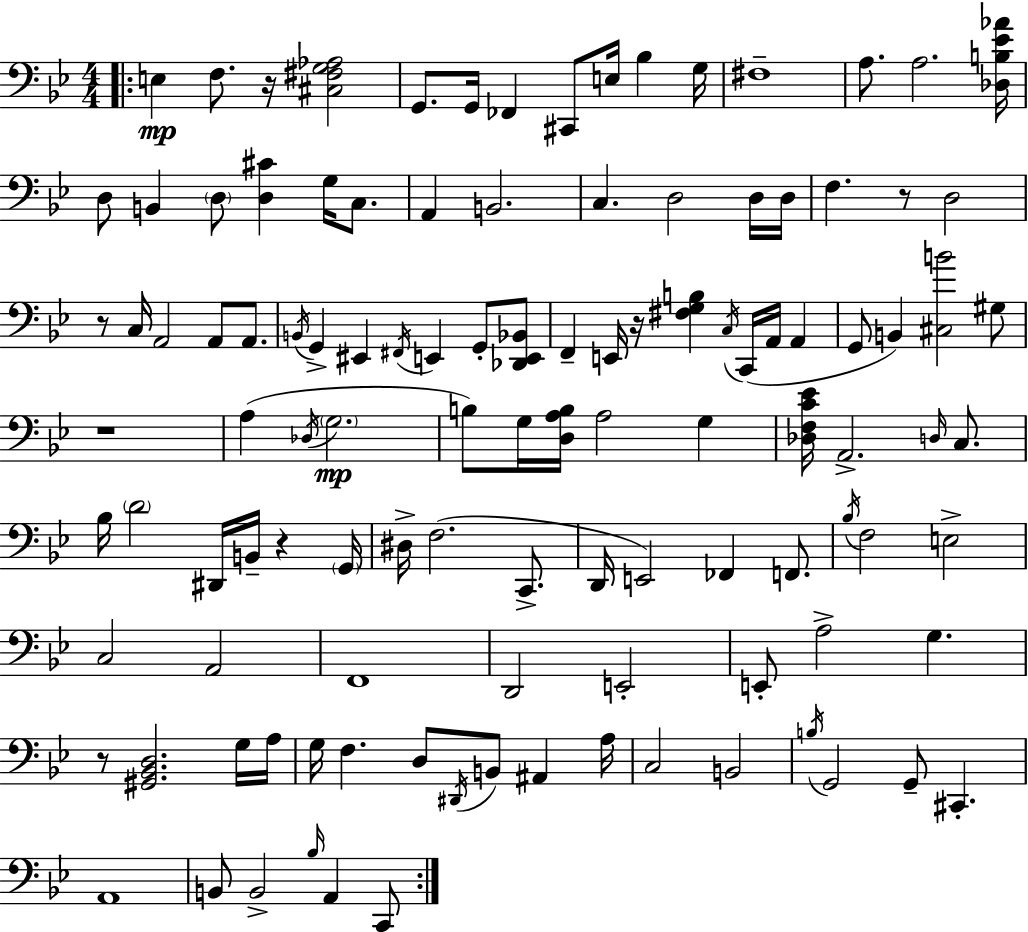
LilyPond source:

{
  \clef bass
  \numericTimeSignature
  \time 4/4
  \key g \minor
  \repeat volta 2 { \bar ".|:" e4\mp f8. r16 <cis fis g aes>2 | g,8. g,16 fes,4 cis,8 e16 bes4 g16 | fis1-- | a8. a2. <des b ees' aes'>16 | \break d8 b,4 \parenthesize d8 <d cis'>4 g16 c8. | a,4 b,2. | c4. d2 d16 d16 | f4. r8 d2 | \break r8 c16 a,2 a,8 a,8. | \acciaccatura { b,16 } g,4-> eis,4 \acciaccatura { fis,16 } e,4 g,8-. <des, e, bes,>8 | f,4-- e,16 r16 <fis g b>4 \acciaccatura { c16 }( c,16 a,16 a,4 | g,8 b,4) <cis b'>2 gis8 | \break r1 | a4( \acciaccatura { des16 } \parenthesize g2.\mp | b8) g16 <d a b>16 a2 g4 | <des f c' ees'>16 a,2.-> \grace { d16 } c8. | \break bes16 \parenthesize d'2 dis,16 b,16-- r4 \parenthesize g,16 | dis16-> f2.( c,8.-> | d,16 e,2) fes,4 f,8. | \acciaccatura { bes16 } f2 e2-> | \break c2 a,2 | f,1 | d,2 e,2-. | e,8-. a2-> g4. | \break r8 <gis, bes, d>2. g16 a16 | g16 f4. d8 \acciaccatura { dis,16 } b,8 ais,4 a16 | c2 b,2 | \acciaccatura { b16 } g,2 g,8-- cis,4.-. | \break a,1 | b,8 b,2-> \grace { bes16 } a,4 c,8 | }
}